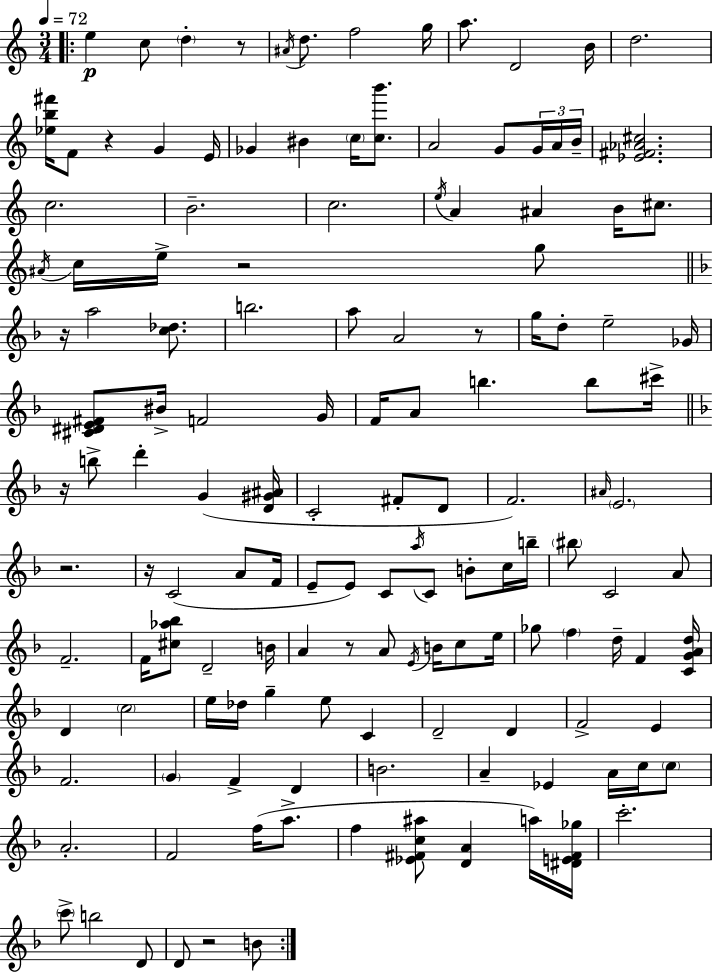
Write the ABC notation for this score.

X:1
T:
M:3/4
L:1/8
Q:1/4=72
K:C
|: !p!e2 c .d2 z | {/^A/2} d3/2 f4 g/2 | a3/2 D4 B/2 | d6 |
[_eb^f']/2 =F z2 G2 =E/2 | _G2 ^B2 c/2 [c=b']3/2 | A4 G (3G/2 A/2 !tenuto!B/2 | [_E^F_A^c]6 |
c6 | !tenuto!B6 | c6 | {/e/2} A2 ^A2 B/2 ^c3/2 |
{/^A/2} c/2 !accent!e/2 z4 g ||
K:F
z/2 a4 [c_d]3/2 | =b6 | a A4 z | g/2 .d !tenuto!e4 _G/2 |
[^C^DE^F] !accent!^B/2 =F4 G/2 | F/2 A =b3 =b !accent!^c'/2 ||
K:F
z/2 !accent!=b .d'2 (G2 [D^G^A]/2 | .C4 .^F D | F6) | {^A/2} E6 |
z6 | z/2 (C4 A F/2 | !tenuto!E E) C {/a/2} C .=B c/2 !tenuto!=b/2 | ^b C4 A |
!tenuto!F6 | F/2 [^c_ab] !tenuto!D4 =B/2 | A2 z A {/E/2} =B/2 c e/2 | _g f2 !tenuto!d/2 F2 [C=GAd]/2 |
D2 c4 | e/2 _d/2 !tenuto!g2 e C2 | !tenuto!D4 D2 | !accent!F4 E2 |
F6 | G2 !accent!F2 D2 | =B6 | !tenuto!A2 _E2 A/2 c/2 c |
.A6 | F4 (f/2 !accent!a3/2 | f2 [_E^Fc^a] [D=A]2 =a/2) [^D=E^F_g]/2 | .c'6 |
!accent!c' =b4 D | D z4 =B :|